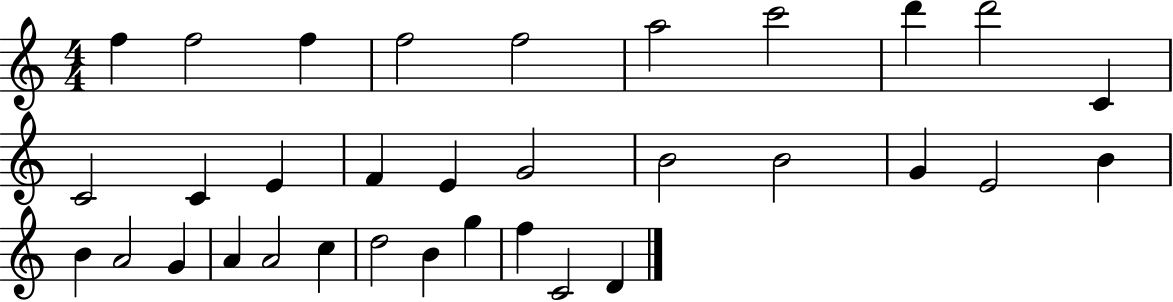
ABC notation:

X:1
T:
M:4/4
L:1/8
K:C
f2 f4 f2 | f4 f4 | a4 c'4 | d'2 d'4 C2 |
C4 C2 E2 | F2 E2 G4 | B4 B4 | G2 E4 B2 |
B2 A4 G2 | A2 A4 c2 | d4 B2 g2 | f2 C4 D2 |]